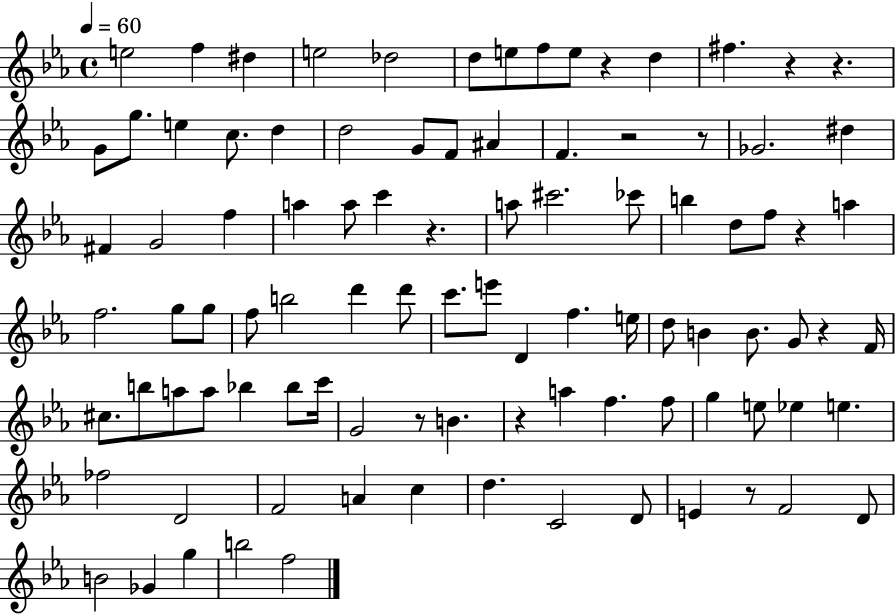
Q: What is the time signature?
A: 4/4